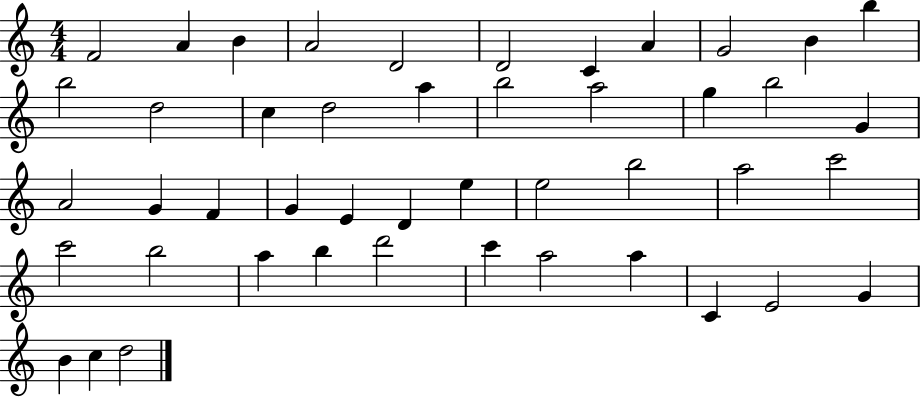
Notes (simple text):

F4/h A4/q B4/q A4/h D4/h D4/h C4/q A4/q G4/h B4/q B5/q B5/h D5/h C5/q D5/h A5/q B5/h A5/h G5/q B5/h G4/q A4/h G4/q F4/q G4/q E4/q D4/q E5/q E5/h B5/h A5/h C6/h C6/h B5/h A5/q B5/q D6/h C6/q A5/h A5/q C4/q E4/h G4/q B4/q C5/q D5/h